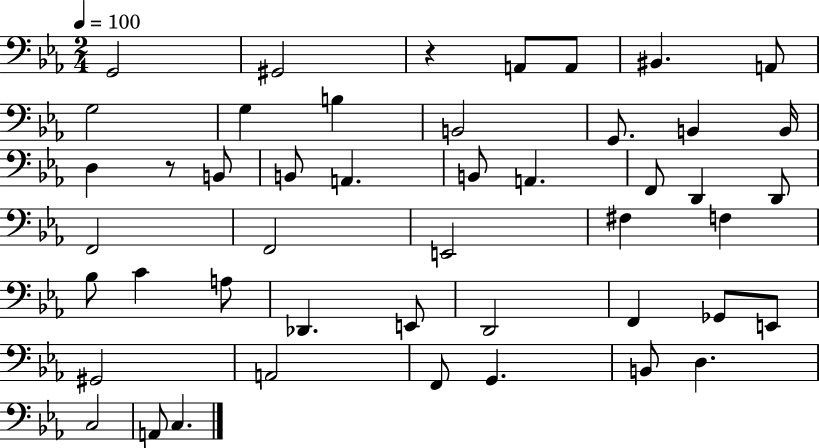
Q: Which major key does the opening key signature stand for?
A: Eb major